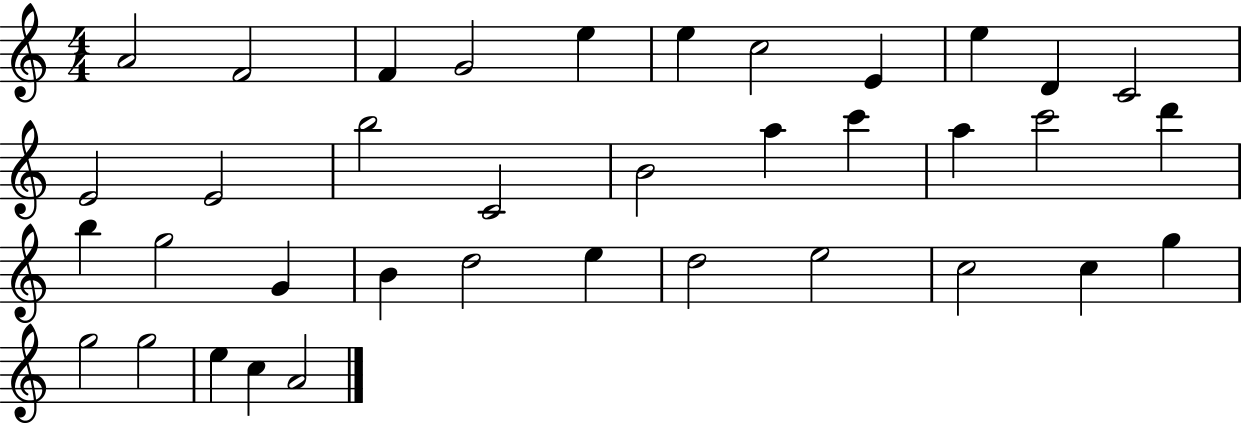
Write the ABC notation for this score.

X:1
T:
M:4/4
L:1/8
K:C
A4 F4 | F2 G4 e2 | e2 c4 E2 | e2 D2 C4 |
E4 E4 | b4 C4 | B4 a2 c'2 | a2 c'4 d'2 |
b2 g4 G2 | B2 d4 e2 | d4 e4 | c4 c2 g2 |
g4 g4 | e2 c2 A4 |]